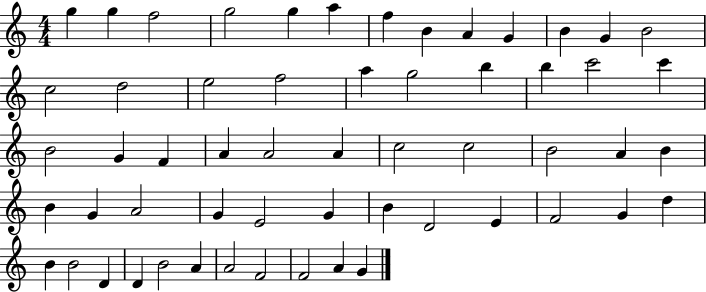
G5/q G5/q F5/h G5/h G5/q A5/q F5/q B4/q A4/q G4/q B4/q G4/q B4/h C5/h D5/h E5/h F5/h A5/q G5/h B5/q B5/q C6/h C6/q B4/h G4/q F4/q A4/q A4/h A4/q C5/h C5/h B4/h A4/q B4/q B4/q G4/q A4/h G4/q E4/h G4/q B4/q D4/h E4/q F4/h G4/q D5/q B4/q B4/h D4/q D4/q B4/h A4/q A4/h F4/h F4/h A4/q G4/q